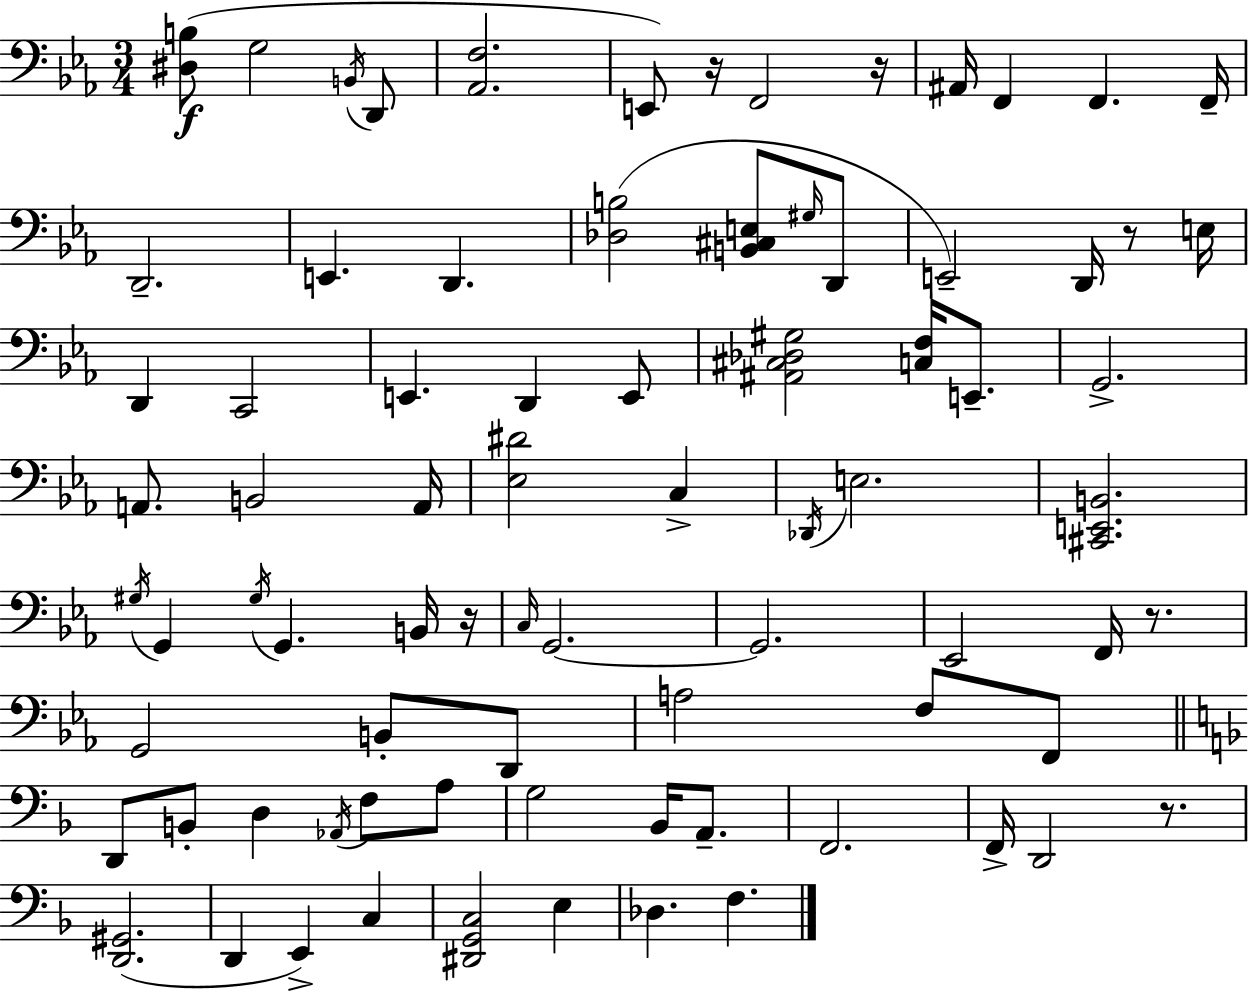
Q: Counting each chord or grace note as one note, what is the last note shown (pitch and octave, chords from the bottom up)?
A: F3